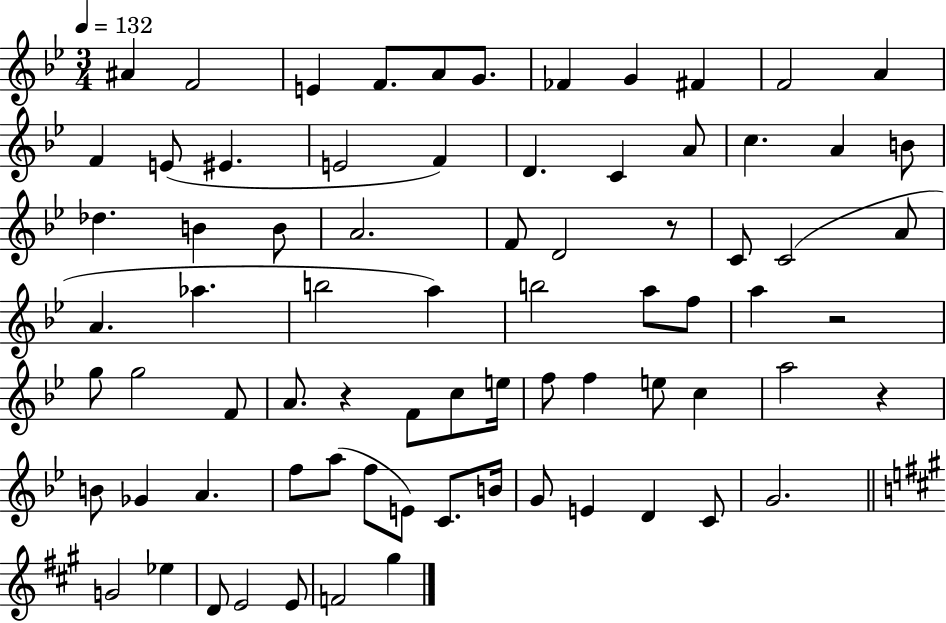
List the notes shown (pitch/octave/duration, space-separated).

A#4/q F4/h E4/q F4/e. A4/e G4/e. Fb4/q G4/q F#4/q F4/h A4/q F4/q E4/e E#4/q. E4/h F4/q D4/q. C4/q A4/e C5/q. A4/q B4/e Db5/q. B4/q B4/e A4/h. F4/e D4/h R/e C4/e C4/h A4/e A4/q. Ab5/q. B5/h A5/q B5/h A5/e F5/e A5/q R/h G5/e G5/h F4/e A4/e. R/q F4/e C5/e E5/s F5/e F5/q E5/e C5/q A5/h R/q B4/e Gb4/q A4/q. F5/e A5/e F5/e E4/e C4/e. B4/s G4/e E4/q D4/q C4/e G4/h. G4/h Eb5/q D4/e E4/h E4/e F4/h G#5/q